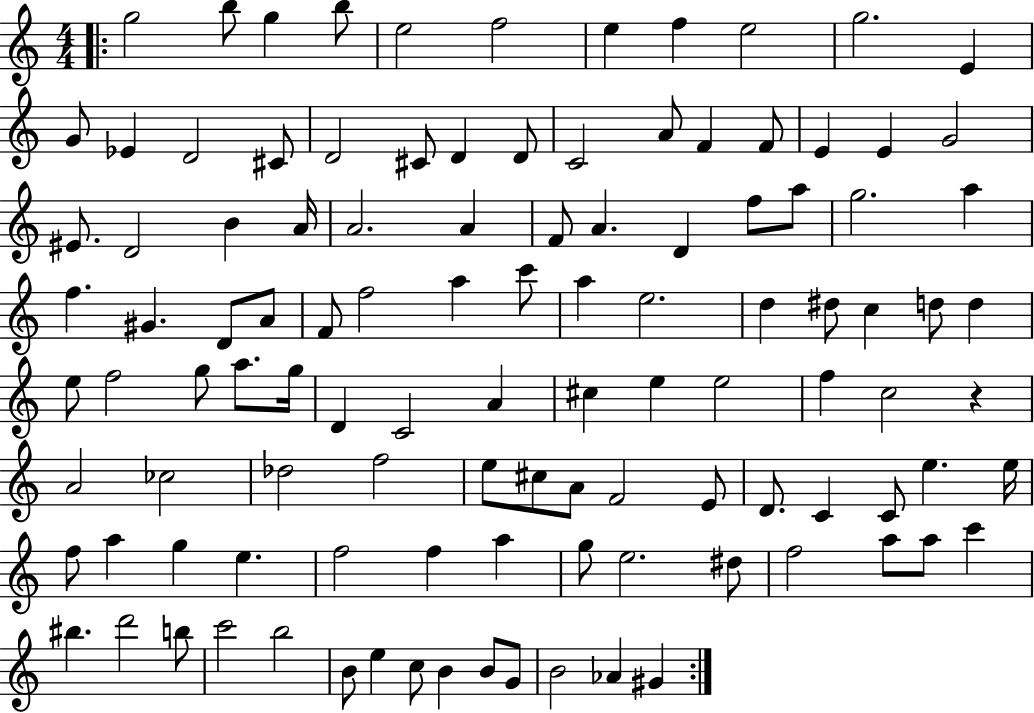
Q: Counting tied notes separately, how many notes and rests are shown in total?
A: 110